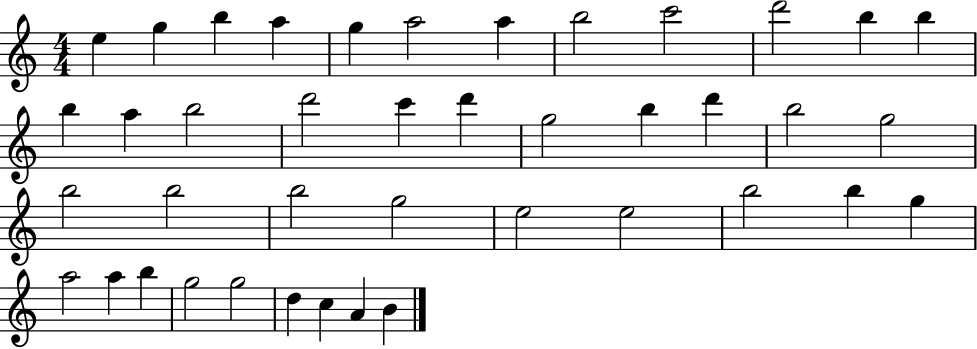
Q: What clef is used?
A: treble